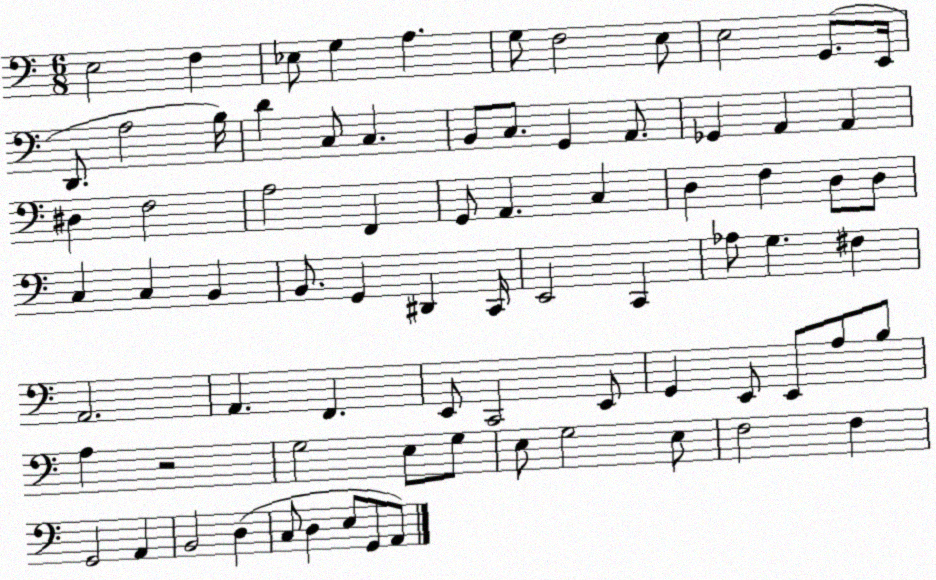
X:1
T:
M:6/8
L:1/8
K:C clef=bass
E,4 F,2 | _E, G,2 A,3 | G, F,4 E, | E,4 (G,,3/2 E,,/2 |
D,,3/2 A,4 B,/2) | D2 C, C,3 | B,, C,3/2 G,,2 A,,3/2 | _G,,2 A,,2 A,,2 |
^D,2 F,4 | A,4 F,,2 | G,, A,,3 C,2 | D,2 F,2 D, D, |
C,2 C,2 B,,2 | B,,3/2 G,,2 ^D,,2 C,,/2 | E,,4 C,,2 | _A, G,3 ^F,2 |
A,,6 | A,,3 F,,3 | E,, C,,4 E,, | G,,2 E,, E,, A, B, |
A,2 z4 | G,4 E, G, | E, G,4 E, | F,4 F,2 |
G,,4 A,,2 | B,,4 (D,2 | C, D,2 E, G,, A,,) |]